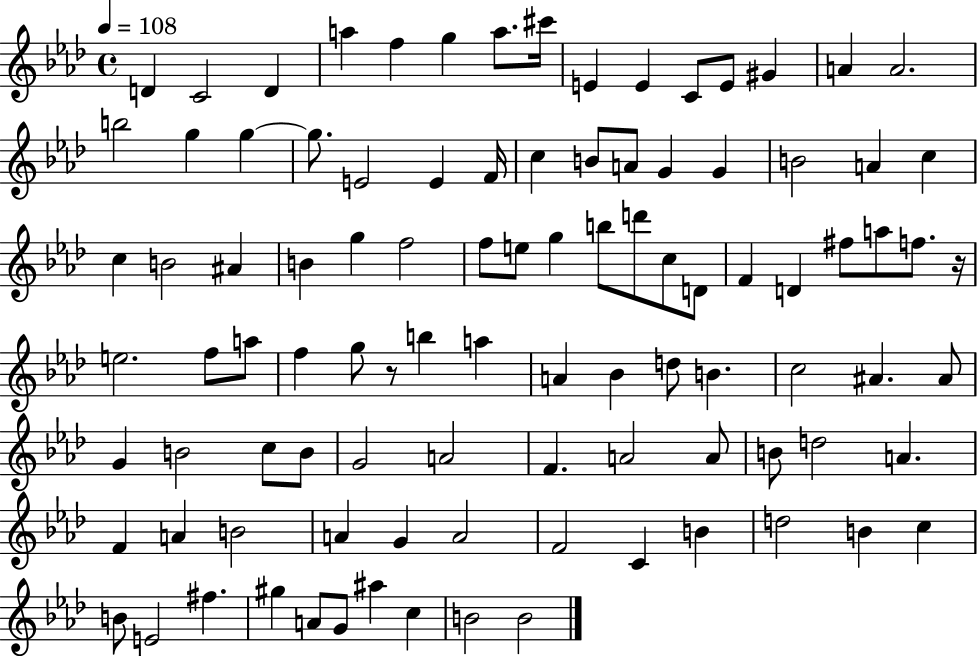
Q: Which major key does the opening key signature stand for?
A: Ab major